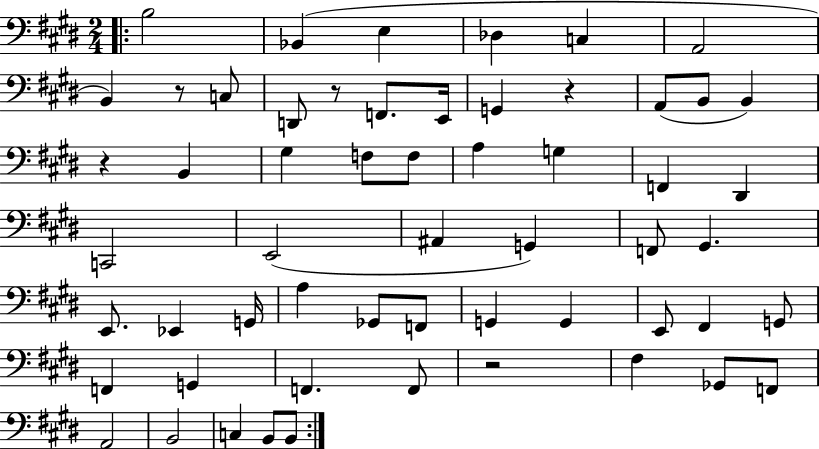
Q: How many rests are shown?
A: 5